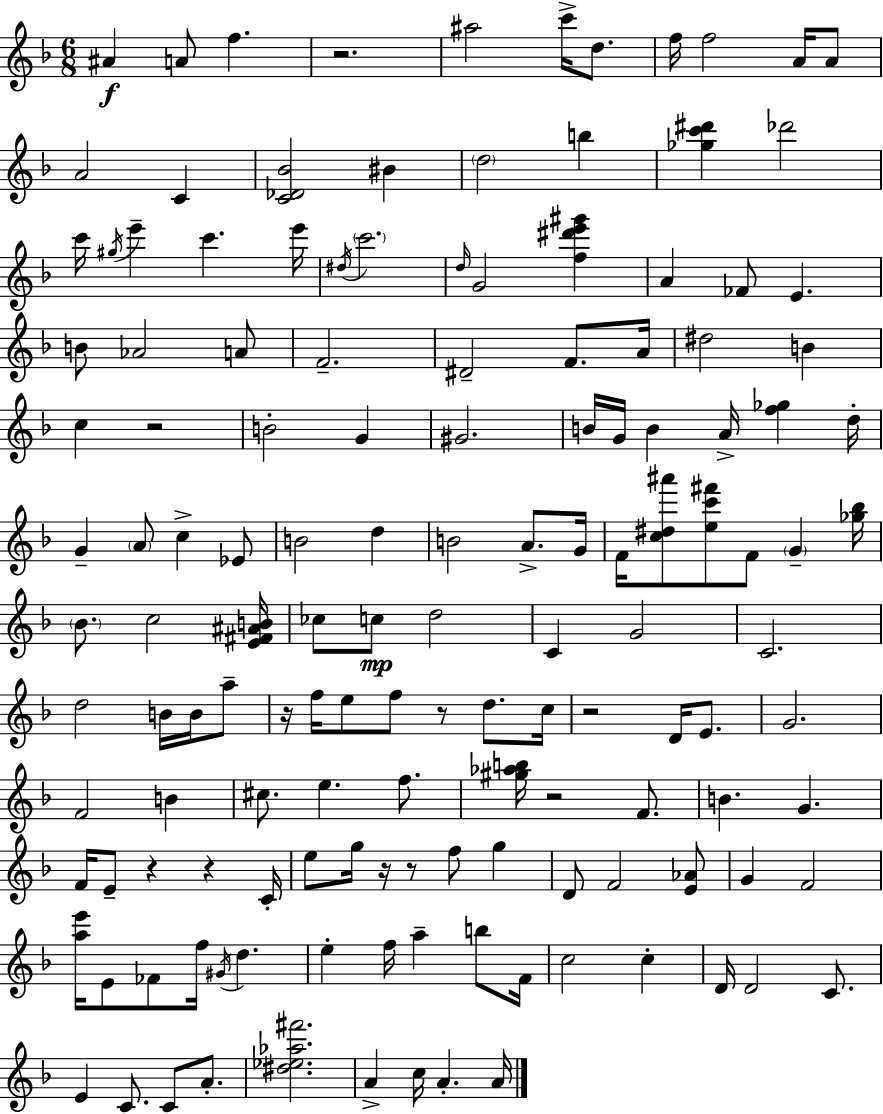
X:1
T:
M:6/8
L:1/8
K:F
!f!^A2 =A f3 | z6 | ^a4 !accent!c'/2 d3/2 | f/2 f4 A/2 A |
A4 C2 | [C_DB]4 ^B2 | d4 =b2 | [_gc'^d']2 _d'4 |
c'/2 {/^g/2} !tenuto!e'2 c'3 e'/2 | {/^d/2} c'6 | {d/2} G4 [f^d'e'^g']2 | A2 _F E3 |
=B _A4 =A | !tenuto!F6 | !tenuto!^D4 F3/2 A/2 | ^d4 =B2 |
c2 z4 | .=B4 G2 | ^G6 | =B/2 G/2 =B2 !accent!A/2 [f_g]2 .d/2 |
!tenuto!G2 A !accent!c2 _E | =B4 d2 | =B4 !accent!A3/2 G/2 | F/2 [c^d^a'] [ec'^f'] =F !tenuto!G2 [_gb]/2 |
B3/2 c4 [E^F^A=B]/2 | _c !mp!=c d4 | C2 G4 | C6 |
d4 =B/2 =B/2 !tenuto!a | z/2 f/2 e f z d3/2 c/2 | z4 D/2 E3/2 | G6 |
F4 =B2 | ^c3/2 e3 f3/2 | [^g_a=b]/2 z4 F3/2 | =B3 G3 |
F/2 !tenuto!E z2 z2 .C/2 | e g/2 z/2 z f g2 | D F4 [E_A] | G2 F4 |
[ae']/2 E _F =f/2 {/^G/2} d3 | .e2 f/2 !tenuto!a2 =b F/2 | c4 .c2 | D/2 D4 C3/2 |
E2 C3/2 C .A3/2 | [^d_e_a^f']6 | !accent!A2 c/2 .A3 A/2 |]